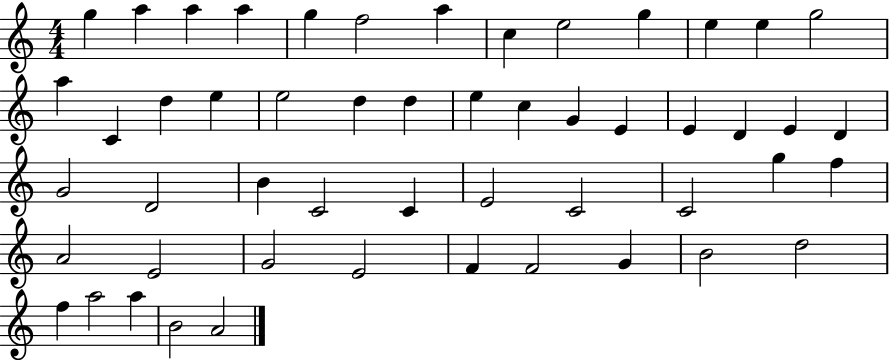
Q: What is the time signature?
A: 4/4